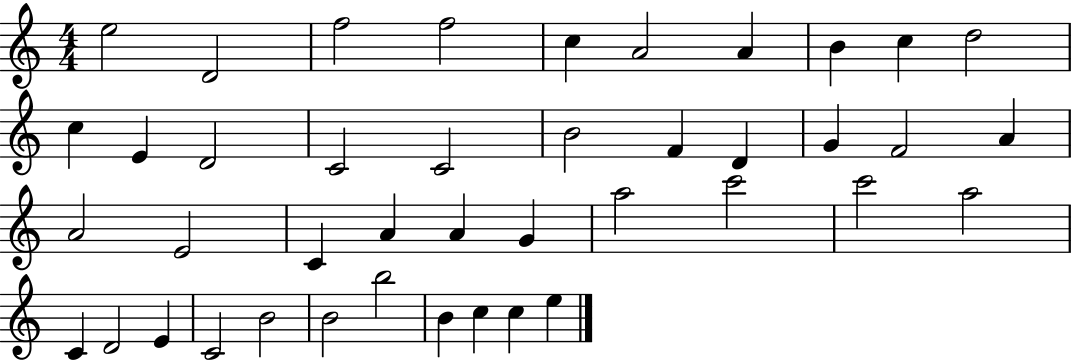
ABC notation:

X:1
T:
M:4/4
L:1/8
K:C
e4 D4 | f4 f4 | c2 A4 A2 | B2 c2 d4 |
c2 E2 D4 | C4 C4 | B4 F2 D2 | G2 F4 A2 |
A4 E4 | C2 A2 A2 G2 | a4 c'4 | c'4 a4 |
C2 D4 E2 | C4 B4 | B4 b4 | B2 c2 c2 e2 |]